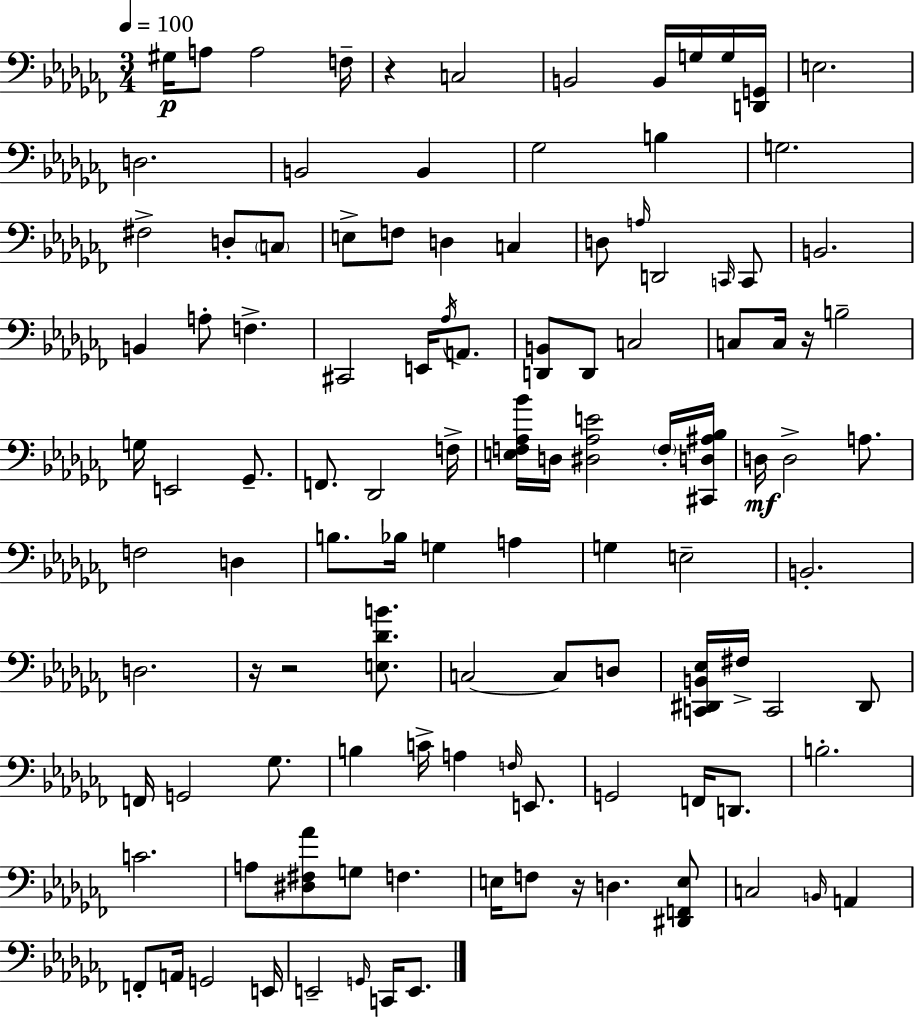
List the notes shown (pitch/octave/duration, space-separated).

G#3/s A3/e A3/h F3/s R/q C3/h B2/h B2/s G3/s G3/s [D2,G2]/s E3/h. D3/h. B2/h B2/q Gb3/h B3/q G3/h. F#3/h D3/e C3/e E3/e F3/e D3/q C3/q D3/e {A3/s} D2/h {C2/s} C2/e B2/h. B2/q A3/e F3/q. C#2/h E2/s {Ab3/s} A2/e. [D2,B2]/e D2/e C3/h C3/e C3/s R/s B3/h G3/s E2/h Gb2/e. F2/e. Db2/h F3/s [E3,F3,Ab3,Bb4]/s D3/s [D#3,Ab3,E4]/h F3/s [C#2,D3,A#3,Bb3]/s D3/s D3/h A3/e. F3/h D3/q B3/e. Bb3/s G3/q A3/q G3/q E3/h B2/h. D3/h. R/s R/h [E3,Db4,B4]/e. C3/h C3/e D3/e [C2,D#2,B2,Eb3]/s F#3/s C2/h D#2/e F2/s G2/h Gb3/e. B3/q C4/s A3/q {F3/s} E2/e. G2/h F2/s D2/e. B3/h. C4/h. A3/e [D#3,F#3,Ab4]/e G3/e F3/q. E3/s F3/e R/s D3/q. [D#2,F2,E3]/e C3/h {B2/s} A2/q F2/e A2/s G2/h E2/s E2/h {G2/s} C2/s E2/e.